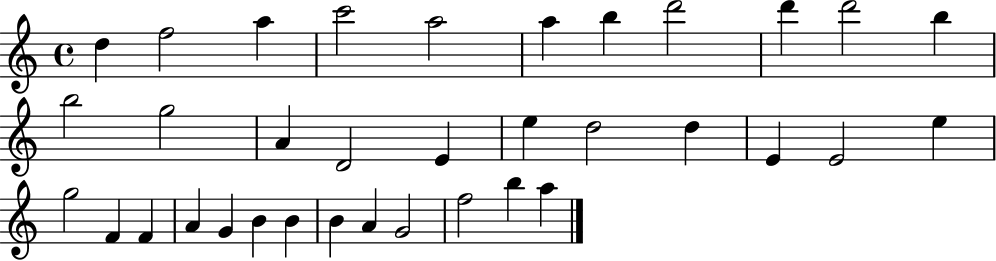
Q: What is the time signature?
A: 4/4